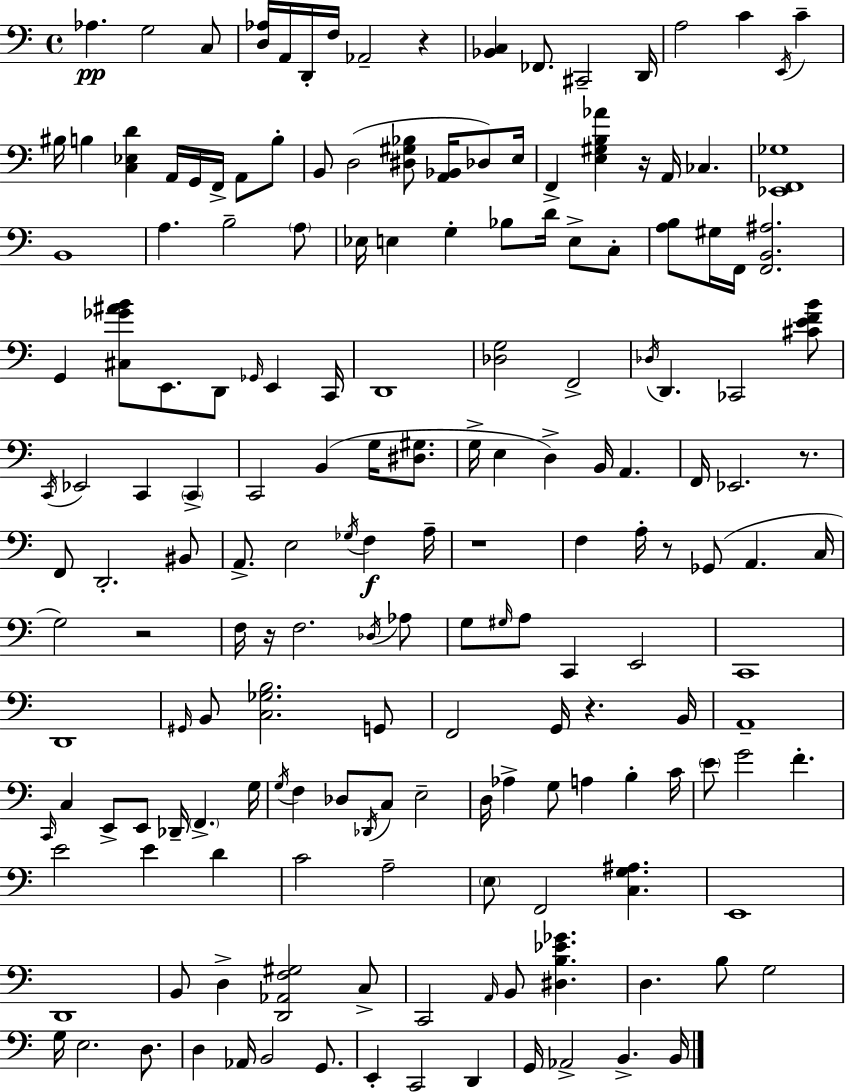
{
  \clef bass
  \time 4/4
  \defaultTimeSignature
  \key a \minor
  aes4.\pp g2 c8 | <d aes>16 a,16 d,16-. f16 aes,2-- r4 | <bes, c>4 fes,8. cis,2-- d,16 | a2 c'4 \acciaccatura { e,16 } c'4-- | \break bis16 b4 <c ees d'>4 a,16 g,16 f,16-> a,8 b8-. | b,8 d2( <dis gis bes>8 <a, bes,>16 des8) e16 | f,4-> <e gis b aes'>4 r16 a,16 ces4. | <ees, f, ges>1 | \break b,1 | a4. b2-- \parenthesize a8 | ees16 e4 g4-. bes8 d'16 e8-> c8-. | <a b>8 gis16 f,16 <f, b, ais>2. | \break g,4 <cis ges' ais' b'>8 e,8. d,8 \grace { ges,16 } e,4 c,16 | d,1 | <des g>2 f,2-> | \acciaccatura { des16 } d,4. ces,2 <cis' e' f' b'>8 | \break \acciaccatura { c,16 } ees,2 c,4 \parenthesize c,4-> | c,2 b,4( g16 <dis gis>8. | g16-> e4 d4->) b,16 a,4. | f,16 ees,2. r8. | \break f,8 d,2.-. bis,8 | a,8.-> e2 \acciaccatura { ges16 } f4\f a16-- | r1 | f4 a16-. r8 ges,8( a,4. c16 | \break g2) r2 | f16 r16 f2. \acciaccatura { des16 } aes8 | g8 \grace { gis16 } a8 c,4 e,2 | c,1 | \break d,1 | \grace { gis,16 } b,8 <c ges b>2. g,8 | f,2 g,16 r4. b,16 | a,1-- | \break \grace { c,16 } c4 e,8-> e,8 des,16-- \parenthesize f,4.-> g16 | \acciaccatura { g16 } f4 des8 \acciaccatura { des,16 } c8 e2-- | d16 aes4-> g8 a4 b4-. c'16 | \parenthesize e'8 g'2 f'4.-. | \break e'2 e'4 d'4 | c'2 a2-- | \parenthesize e8 f,2 <c g ais>4. | e,1 | \break d,1 | b,8 d4-> <d, aes, f gis>2 c8-> | c,2 \grace { a,16 } b,8 <dis b ees' ges'>4. | d4. b8 g2 | \break g16 e2. d8. | d4 aes,16 b,2 g,8. | e,4-. c,2 d,4 | g,16 aes,2-> b,4.-> b,16 | \break \bar "|."
}